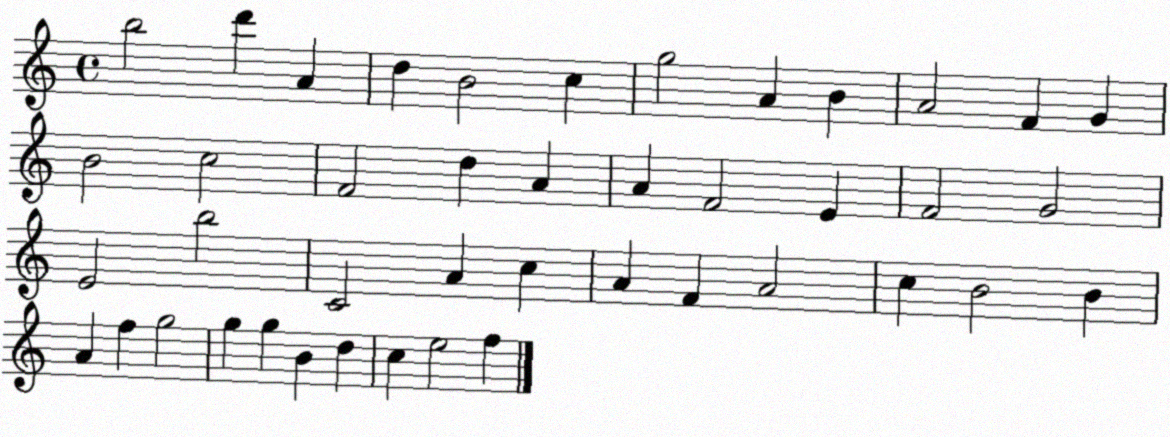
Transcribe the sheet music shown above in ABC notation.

X:1
T:
M:C
L:1/8
K:C
b4 d'2 A2 | d2 B4 c2 | g4 A2 B2 | A4 F2 G2 |
B4 c4 | F4 d2 A2 | A2 F4 E2 | F4 G4 |
E4 b4 | C4 A2 c2 | A2 F2 A4 | c2 B4 B2 |
A2 f2 g4 | g2 g2 B2 d2 | c2 e4 f2 |]